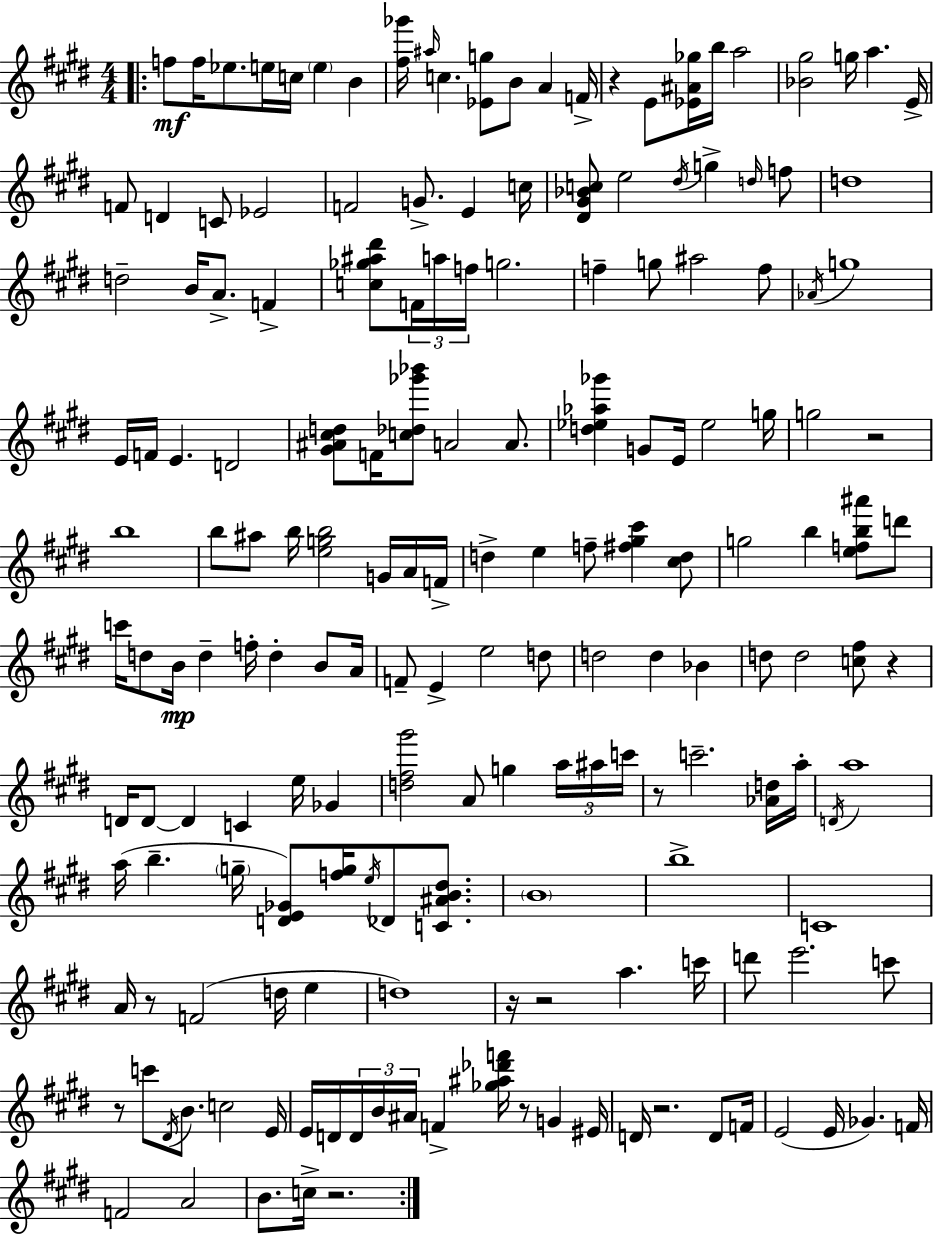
{
  \clef treble
  \numericTimeSignature
  \time 4/4
  \key e \major
  \repeat volta 2 { \bar ".|:" f''8\mf f''16 ees''8. e''16 c''16 \parenthesize e''4 b'4 | <fis'' ges'''>16 \grace { ais''16 } c''4. <ees' g''>8 b'8 a'4 f'16-> | r4 e'8 <ees' ais' ges''>16 b''16 a''2 | <bes' gis''>2 g''16 a''4. e'16-> | \break f'8 d'4 c'8 ees'2 | f'2 g'8.-> e'4 c''16 | <dis' gis' bes' c''>8 e''2 \acciaccatura { dis''16 } g''4-> \grace { d''16 } f''8 | d''1 | \break d''2-- b'16 a'8.-> f'4-> | <c'' ges'' ais'' dis'''>8 \tuplet 3/2 { f'16 a''16 f''16 } g''2. | f''4-- g''8 ais''2 f''8 | \acciaccatura { aes'16 } g''1 | \break e'16 f'16 e'4. d'2 | <gis' ais' cis'' d''>8 f'16 <c'' des'' ges''' bes'''>8 a'2 a'8. | <d'' ees'' aes'' ges'''>4 g'8 e'16 ees''2 g''16 | g''2 r2 | \break b''1 | b''8 ais''8 b''16 <e'' g'' b''>2 g'16 a'16 f'16-> | d''4-> e''4 f''8-- <fis'' gis'' cis'''>4 <cis'' d''>8 | g''2 b''4 <e'' f'' b'' ais'''>8 d'''8 | \break c'''16 d''8 b'16\mp d''4-- f''16-. d''4-. b'8 a'16 | f'8-- e'4-> e''2 d''8 | d''2 d''4 bes'4 | d''8 d''2 <c'' fis''>8 r4 | \break d'16 d'8~ d'4 c'4 e''16 ges'4 | <d'' fis'' gis'''>2 a'8 g''4 \tuplet 3/2 { a''16 ais''16 c'''16 } | r8 c'''2.-- <aes' d''>16 a''16-. | \acciaccatura { d'16 } a''1 | \break a''16( b''4.-- \parenthesize g''16-- <d' e' ges'>8) <f'' g''>16 \acciaccatura { e''16 } des'8 <c' ais' b' dis''>8. | \parenthesize b'1 | b''1-> | c'1 | \break a'16 r8 f'2( d''16 e''4 | d''1) | r16 r2 a''4. c'''16 | d'''8 e'''2. c'''8 | \break r8 c'''8 \acciaccatura { dis'16 } b'8. c''2 e'16 | e'16 d'16 \tuplet 3/2 { d'16 b'16 ais'16 } f'4-> <ges'' ais'' des''' f'''>16 r8 g'4 eis'16 | d'16 r2. d'8 f'16 | e'2( e'16 ges'4.) f'16 | \break f'2 a'2 | b'8. c''16-> r2. | }
}